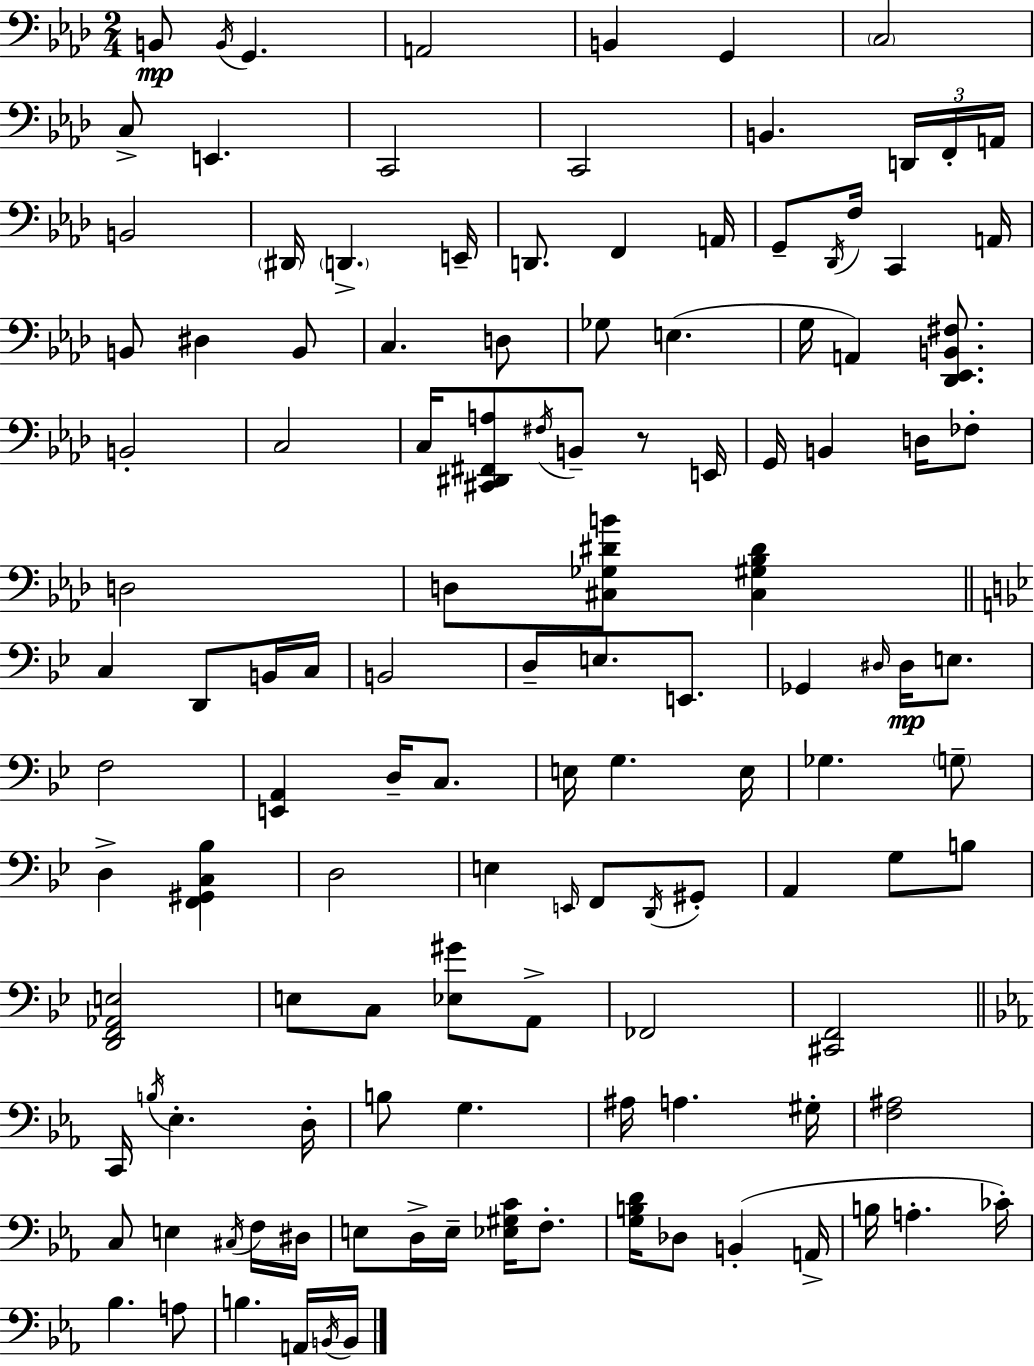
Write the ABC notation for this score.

X:1
T:
M:2/4
L:1/8
K:Fm clef=bass
!mp!=B,, {/=B,,/2} G,,3 | =A,,4 | =B,,2 G,,2 | C,4 |
!accent!C, =E,,3 | C,,4 | C,,4 | =B,,3 (3=D,,/2 .F,,/2 =A,,/2 |
=B,,4 | ^D,,/2 !accent!=D,,3 !tenuto!=E,,/2 | =D,,3/2 F,,2 =A,,/2 | !tenuto!G,, {/D,,/2} F,/2 C,,2 =A,,/2 |
=B,, ^D,2 =B,, | C,3 =D, | _G, (=E,3 | G,/2 =A,,2) [D,,E,,=B,,^F,]3/2 |
.=B,,4 | C,4 | C,/2 [^C,,^D,,^F,,=A,] {/^F,/2} !tenuto!=B,, z =E,,/2 | G,,/2 =B,,2 =D,/2 ._F, |
=D,4 | =D, [^C,_G,^D=B] [^C,^G,_B,^D]2 ||
K:Bb clef=bass
C,2 D,, =B,,/2 C,/2 | =B,,4 | !tenuto!D, =E,3/2 =E,,3/2 | _G,,2 {^D,/2} !mp!^D,/2 =E,3/2 |
F,4 | [=E,,A,,]2 !tenuto!D,/2 C,3/2 | =E,/2 G,3 =E,/2 | _G,3 !tenuto!=G, |
!accent!D,2 [F,,^G,,C,B,]2 | D,4 | =E,2 {=E,,/2} F,, {/D,,/2} .^G,, | A,,2 G, =B, |
[D,,F,,_A,,=E,]4 | =E, C, [_E,^G] !accent!A,, | _F,,4 | [^C,,F,,]4 ||
K:Cm clef=bass
C,,/2 {/=B,/2} .E,3 .D,/2 | =B, G,3 | ^A,/2 =A,3 .^G,/2 | [F,^A,]4 |
C, =E,2 {/^C,/2} F,/2 ^D,/2 | =E, !accent!D,/2 !tenuto!=E,/2 [_E,^G,C]/2 .F,3/2 | [G,=B,D]/2 _D, (.=B,,2 !accent!=A,,/2 | =B,/2 .=A,3 ._C/2) |
B,3 =A, | =B,3 =A,,/2 {/=B,,/2} =B,,/2 |]